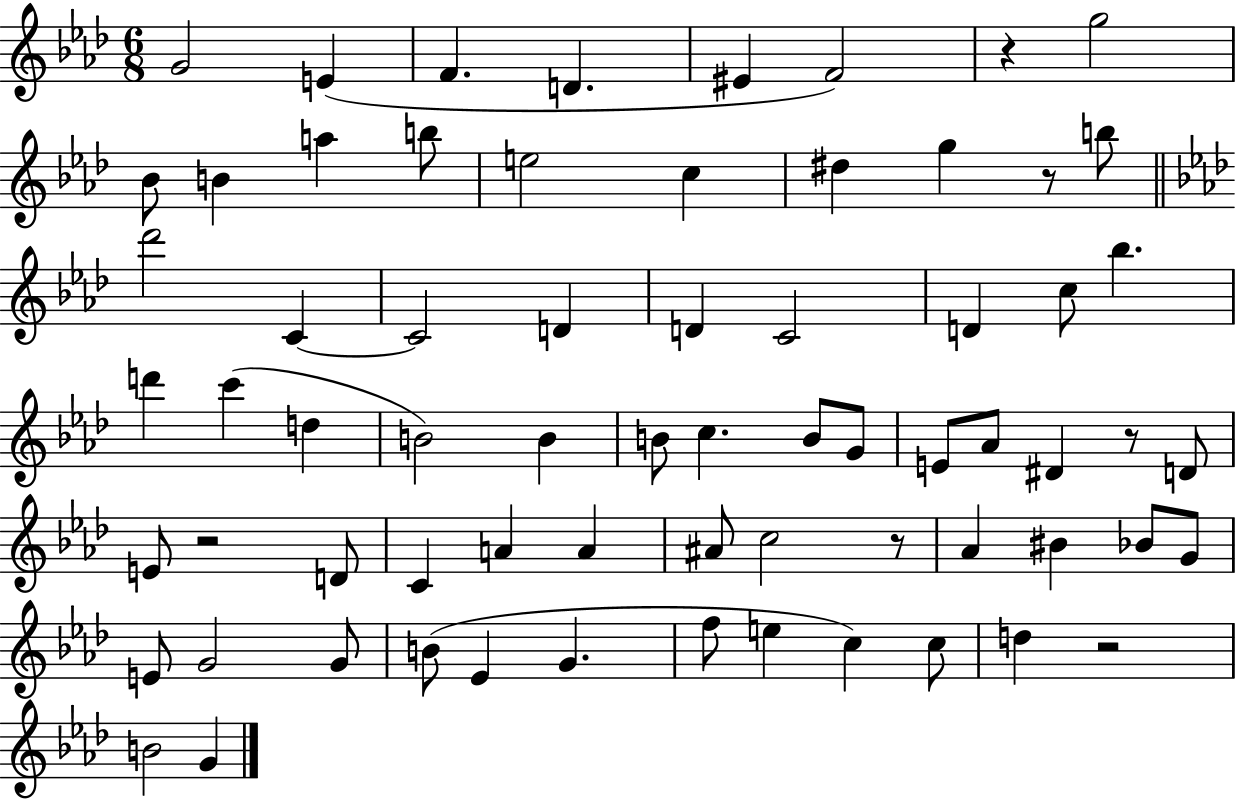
X:1
T:
M:6/8
L:1/8
K:Ab
G4 (=E2 | F3 =D3 | ^E2 F4) | z2 g4 |
B =B2 =a2 =b | =e4 c2 | ^d2 g2 z =b ||
K:Ab
d'4 C2- | C4 =D2 | =D2 C4 | =D2 c b3 |
=d'2 (c'2 =d2 | =B4) =B2 | =B c3 =B G | =E A ^D2 z =D |
=E z4 =D | C2 =A2 =A2 | ^A c4 z | A2 ^B2 _B G |
=E G4 G | (=B E2 G3 | f =e2 c2) c | =d2 z4 |
=B4 G2 |]